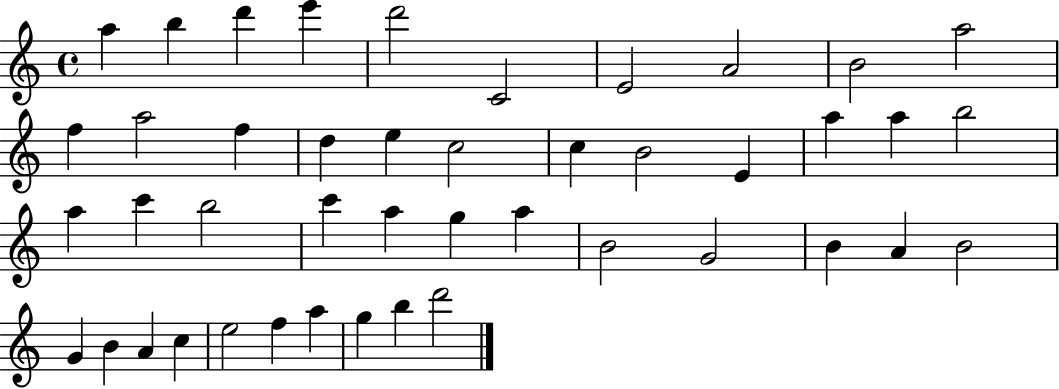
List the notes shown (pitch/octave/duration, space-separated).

A5/q B5/q D6/q E6/q D6/h C4/h E4/h A4/h B4/h A5/h F5/q A5/h F5/q D5/q E5/q C5/h C5/q B4/h E4/q A5/q A5/q B5/h A5/q C6/q B5/h C6/q A5/q G5/q A5/q B4/h G4/h B4/q A4/q B4/h G4/q B4/q A4/q C5/q E5/h F5/q A5/q G5/q B5/q D6/h